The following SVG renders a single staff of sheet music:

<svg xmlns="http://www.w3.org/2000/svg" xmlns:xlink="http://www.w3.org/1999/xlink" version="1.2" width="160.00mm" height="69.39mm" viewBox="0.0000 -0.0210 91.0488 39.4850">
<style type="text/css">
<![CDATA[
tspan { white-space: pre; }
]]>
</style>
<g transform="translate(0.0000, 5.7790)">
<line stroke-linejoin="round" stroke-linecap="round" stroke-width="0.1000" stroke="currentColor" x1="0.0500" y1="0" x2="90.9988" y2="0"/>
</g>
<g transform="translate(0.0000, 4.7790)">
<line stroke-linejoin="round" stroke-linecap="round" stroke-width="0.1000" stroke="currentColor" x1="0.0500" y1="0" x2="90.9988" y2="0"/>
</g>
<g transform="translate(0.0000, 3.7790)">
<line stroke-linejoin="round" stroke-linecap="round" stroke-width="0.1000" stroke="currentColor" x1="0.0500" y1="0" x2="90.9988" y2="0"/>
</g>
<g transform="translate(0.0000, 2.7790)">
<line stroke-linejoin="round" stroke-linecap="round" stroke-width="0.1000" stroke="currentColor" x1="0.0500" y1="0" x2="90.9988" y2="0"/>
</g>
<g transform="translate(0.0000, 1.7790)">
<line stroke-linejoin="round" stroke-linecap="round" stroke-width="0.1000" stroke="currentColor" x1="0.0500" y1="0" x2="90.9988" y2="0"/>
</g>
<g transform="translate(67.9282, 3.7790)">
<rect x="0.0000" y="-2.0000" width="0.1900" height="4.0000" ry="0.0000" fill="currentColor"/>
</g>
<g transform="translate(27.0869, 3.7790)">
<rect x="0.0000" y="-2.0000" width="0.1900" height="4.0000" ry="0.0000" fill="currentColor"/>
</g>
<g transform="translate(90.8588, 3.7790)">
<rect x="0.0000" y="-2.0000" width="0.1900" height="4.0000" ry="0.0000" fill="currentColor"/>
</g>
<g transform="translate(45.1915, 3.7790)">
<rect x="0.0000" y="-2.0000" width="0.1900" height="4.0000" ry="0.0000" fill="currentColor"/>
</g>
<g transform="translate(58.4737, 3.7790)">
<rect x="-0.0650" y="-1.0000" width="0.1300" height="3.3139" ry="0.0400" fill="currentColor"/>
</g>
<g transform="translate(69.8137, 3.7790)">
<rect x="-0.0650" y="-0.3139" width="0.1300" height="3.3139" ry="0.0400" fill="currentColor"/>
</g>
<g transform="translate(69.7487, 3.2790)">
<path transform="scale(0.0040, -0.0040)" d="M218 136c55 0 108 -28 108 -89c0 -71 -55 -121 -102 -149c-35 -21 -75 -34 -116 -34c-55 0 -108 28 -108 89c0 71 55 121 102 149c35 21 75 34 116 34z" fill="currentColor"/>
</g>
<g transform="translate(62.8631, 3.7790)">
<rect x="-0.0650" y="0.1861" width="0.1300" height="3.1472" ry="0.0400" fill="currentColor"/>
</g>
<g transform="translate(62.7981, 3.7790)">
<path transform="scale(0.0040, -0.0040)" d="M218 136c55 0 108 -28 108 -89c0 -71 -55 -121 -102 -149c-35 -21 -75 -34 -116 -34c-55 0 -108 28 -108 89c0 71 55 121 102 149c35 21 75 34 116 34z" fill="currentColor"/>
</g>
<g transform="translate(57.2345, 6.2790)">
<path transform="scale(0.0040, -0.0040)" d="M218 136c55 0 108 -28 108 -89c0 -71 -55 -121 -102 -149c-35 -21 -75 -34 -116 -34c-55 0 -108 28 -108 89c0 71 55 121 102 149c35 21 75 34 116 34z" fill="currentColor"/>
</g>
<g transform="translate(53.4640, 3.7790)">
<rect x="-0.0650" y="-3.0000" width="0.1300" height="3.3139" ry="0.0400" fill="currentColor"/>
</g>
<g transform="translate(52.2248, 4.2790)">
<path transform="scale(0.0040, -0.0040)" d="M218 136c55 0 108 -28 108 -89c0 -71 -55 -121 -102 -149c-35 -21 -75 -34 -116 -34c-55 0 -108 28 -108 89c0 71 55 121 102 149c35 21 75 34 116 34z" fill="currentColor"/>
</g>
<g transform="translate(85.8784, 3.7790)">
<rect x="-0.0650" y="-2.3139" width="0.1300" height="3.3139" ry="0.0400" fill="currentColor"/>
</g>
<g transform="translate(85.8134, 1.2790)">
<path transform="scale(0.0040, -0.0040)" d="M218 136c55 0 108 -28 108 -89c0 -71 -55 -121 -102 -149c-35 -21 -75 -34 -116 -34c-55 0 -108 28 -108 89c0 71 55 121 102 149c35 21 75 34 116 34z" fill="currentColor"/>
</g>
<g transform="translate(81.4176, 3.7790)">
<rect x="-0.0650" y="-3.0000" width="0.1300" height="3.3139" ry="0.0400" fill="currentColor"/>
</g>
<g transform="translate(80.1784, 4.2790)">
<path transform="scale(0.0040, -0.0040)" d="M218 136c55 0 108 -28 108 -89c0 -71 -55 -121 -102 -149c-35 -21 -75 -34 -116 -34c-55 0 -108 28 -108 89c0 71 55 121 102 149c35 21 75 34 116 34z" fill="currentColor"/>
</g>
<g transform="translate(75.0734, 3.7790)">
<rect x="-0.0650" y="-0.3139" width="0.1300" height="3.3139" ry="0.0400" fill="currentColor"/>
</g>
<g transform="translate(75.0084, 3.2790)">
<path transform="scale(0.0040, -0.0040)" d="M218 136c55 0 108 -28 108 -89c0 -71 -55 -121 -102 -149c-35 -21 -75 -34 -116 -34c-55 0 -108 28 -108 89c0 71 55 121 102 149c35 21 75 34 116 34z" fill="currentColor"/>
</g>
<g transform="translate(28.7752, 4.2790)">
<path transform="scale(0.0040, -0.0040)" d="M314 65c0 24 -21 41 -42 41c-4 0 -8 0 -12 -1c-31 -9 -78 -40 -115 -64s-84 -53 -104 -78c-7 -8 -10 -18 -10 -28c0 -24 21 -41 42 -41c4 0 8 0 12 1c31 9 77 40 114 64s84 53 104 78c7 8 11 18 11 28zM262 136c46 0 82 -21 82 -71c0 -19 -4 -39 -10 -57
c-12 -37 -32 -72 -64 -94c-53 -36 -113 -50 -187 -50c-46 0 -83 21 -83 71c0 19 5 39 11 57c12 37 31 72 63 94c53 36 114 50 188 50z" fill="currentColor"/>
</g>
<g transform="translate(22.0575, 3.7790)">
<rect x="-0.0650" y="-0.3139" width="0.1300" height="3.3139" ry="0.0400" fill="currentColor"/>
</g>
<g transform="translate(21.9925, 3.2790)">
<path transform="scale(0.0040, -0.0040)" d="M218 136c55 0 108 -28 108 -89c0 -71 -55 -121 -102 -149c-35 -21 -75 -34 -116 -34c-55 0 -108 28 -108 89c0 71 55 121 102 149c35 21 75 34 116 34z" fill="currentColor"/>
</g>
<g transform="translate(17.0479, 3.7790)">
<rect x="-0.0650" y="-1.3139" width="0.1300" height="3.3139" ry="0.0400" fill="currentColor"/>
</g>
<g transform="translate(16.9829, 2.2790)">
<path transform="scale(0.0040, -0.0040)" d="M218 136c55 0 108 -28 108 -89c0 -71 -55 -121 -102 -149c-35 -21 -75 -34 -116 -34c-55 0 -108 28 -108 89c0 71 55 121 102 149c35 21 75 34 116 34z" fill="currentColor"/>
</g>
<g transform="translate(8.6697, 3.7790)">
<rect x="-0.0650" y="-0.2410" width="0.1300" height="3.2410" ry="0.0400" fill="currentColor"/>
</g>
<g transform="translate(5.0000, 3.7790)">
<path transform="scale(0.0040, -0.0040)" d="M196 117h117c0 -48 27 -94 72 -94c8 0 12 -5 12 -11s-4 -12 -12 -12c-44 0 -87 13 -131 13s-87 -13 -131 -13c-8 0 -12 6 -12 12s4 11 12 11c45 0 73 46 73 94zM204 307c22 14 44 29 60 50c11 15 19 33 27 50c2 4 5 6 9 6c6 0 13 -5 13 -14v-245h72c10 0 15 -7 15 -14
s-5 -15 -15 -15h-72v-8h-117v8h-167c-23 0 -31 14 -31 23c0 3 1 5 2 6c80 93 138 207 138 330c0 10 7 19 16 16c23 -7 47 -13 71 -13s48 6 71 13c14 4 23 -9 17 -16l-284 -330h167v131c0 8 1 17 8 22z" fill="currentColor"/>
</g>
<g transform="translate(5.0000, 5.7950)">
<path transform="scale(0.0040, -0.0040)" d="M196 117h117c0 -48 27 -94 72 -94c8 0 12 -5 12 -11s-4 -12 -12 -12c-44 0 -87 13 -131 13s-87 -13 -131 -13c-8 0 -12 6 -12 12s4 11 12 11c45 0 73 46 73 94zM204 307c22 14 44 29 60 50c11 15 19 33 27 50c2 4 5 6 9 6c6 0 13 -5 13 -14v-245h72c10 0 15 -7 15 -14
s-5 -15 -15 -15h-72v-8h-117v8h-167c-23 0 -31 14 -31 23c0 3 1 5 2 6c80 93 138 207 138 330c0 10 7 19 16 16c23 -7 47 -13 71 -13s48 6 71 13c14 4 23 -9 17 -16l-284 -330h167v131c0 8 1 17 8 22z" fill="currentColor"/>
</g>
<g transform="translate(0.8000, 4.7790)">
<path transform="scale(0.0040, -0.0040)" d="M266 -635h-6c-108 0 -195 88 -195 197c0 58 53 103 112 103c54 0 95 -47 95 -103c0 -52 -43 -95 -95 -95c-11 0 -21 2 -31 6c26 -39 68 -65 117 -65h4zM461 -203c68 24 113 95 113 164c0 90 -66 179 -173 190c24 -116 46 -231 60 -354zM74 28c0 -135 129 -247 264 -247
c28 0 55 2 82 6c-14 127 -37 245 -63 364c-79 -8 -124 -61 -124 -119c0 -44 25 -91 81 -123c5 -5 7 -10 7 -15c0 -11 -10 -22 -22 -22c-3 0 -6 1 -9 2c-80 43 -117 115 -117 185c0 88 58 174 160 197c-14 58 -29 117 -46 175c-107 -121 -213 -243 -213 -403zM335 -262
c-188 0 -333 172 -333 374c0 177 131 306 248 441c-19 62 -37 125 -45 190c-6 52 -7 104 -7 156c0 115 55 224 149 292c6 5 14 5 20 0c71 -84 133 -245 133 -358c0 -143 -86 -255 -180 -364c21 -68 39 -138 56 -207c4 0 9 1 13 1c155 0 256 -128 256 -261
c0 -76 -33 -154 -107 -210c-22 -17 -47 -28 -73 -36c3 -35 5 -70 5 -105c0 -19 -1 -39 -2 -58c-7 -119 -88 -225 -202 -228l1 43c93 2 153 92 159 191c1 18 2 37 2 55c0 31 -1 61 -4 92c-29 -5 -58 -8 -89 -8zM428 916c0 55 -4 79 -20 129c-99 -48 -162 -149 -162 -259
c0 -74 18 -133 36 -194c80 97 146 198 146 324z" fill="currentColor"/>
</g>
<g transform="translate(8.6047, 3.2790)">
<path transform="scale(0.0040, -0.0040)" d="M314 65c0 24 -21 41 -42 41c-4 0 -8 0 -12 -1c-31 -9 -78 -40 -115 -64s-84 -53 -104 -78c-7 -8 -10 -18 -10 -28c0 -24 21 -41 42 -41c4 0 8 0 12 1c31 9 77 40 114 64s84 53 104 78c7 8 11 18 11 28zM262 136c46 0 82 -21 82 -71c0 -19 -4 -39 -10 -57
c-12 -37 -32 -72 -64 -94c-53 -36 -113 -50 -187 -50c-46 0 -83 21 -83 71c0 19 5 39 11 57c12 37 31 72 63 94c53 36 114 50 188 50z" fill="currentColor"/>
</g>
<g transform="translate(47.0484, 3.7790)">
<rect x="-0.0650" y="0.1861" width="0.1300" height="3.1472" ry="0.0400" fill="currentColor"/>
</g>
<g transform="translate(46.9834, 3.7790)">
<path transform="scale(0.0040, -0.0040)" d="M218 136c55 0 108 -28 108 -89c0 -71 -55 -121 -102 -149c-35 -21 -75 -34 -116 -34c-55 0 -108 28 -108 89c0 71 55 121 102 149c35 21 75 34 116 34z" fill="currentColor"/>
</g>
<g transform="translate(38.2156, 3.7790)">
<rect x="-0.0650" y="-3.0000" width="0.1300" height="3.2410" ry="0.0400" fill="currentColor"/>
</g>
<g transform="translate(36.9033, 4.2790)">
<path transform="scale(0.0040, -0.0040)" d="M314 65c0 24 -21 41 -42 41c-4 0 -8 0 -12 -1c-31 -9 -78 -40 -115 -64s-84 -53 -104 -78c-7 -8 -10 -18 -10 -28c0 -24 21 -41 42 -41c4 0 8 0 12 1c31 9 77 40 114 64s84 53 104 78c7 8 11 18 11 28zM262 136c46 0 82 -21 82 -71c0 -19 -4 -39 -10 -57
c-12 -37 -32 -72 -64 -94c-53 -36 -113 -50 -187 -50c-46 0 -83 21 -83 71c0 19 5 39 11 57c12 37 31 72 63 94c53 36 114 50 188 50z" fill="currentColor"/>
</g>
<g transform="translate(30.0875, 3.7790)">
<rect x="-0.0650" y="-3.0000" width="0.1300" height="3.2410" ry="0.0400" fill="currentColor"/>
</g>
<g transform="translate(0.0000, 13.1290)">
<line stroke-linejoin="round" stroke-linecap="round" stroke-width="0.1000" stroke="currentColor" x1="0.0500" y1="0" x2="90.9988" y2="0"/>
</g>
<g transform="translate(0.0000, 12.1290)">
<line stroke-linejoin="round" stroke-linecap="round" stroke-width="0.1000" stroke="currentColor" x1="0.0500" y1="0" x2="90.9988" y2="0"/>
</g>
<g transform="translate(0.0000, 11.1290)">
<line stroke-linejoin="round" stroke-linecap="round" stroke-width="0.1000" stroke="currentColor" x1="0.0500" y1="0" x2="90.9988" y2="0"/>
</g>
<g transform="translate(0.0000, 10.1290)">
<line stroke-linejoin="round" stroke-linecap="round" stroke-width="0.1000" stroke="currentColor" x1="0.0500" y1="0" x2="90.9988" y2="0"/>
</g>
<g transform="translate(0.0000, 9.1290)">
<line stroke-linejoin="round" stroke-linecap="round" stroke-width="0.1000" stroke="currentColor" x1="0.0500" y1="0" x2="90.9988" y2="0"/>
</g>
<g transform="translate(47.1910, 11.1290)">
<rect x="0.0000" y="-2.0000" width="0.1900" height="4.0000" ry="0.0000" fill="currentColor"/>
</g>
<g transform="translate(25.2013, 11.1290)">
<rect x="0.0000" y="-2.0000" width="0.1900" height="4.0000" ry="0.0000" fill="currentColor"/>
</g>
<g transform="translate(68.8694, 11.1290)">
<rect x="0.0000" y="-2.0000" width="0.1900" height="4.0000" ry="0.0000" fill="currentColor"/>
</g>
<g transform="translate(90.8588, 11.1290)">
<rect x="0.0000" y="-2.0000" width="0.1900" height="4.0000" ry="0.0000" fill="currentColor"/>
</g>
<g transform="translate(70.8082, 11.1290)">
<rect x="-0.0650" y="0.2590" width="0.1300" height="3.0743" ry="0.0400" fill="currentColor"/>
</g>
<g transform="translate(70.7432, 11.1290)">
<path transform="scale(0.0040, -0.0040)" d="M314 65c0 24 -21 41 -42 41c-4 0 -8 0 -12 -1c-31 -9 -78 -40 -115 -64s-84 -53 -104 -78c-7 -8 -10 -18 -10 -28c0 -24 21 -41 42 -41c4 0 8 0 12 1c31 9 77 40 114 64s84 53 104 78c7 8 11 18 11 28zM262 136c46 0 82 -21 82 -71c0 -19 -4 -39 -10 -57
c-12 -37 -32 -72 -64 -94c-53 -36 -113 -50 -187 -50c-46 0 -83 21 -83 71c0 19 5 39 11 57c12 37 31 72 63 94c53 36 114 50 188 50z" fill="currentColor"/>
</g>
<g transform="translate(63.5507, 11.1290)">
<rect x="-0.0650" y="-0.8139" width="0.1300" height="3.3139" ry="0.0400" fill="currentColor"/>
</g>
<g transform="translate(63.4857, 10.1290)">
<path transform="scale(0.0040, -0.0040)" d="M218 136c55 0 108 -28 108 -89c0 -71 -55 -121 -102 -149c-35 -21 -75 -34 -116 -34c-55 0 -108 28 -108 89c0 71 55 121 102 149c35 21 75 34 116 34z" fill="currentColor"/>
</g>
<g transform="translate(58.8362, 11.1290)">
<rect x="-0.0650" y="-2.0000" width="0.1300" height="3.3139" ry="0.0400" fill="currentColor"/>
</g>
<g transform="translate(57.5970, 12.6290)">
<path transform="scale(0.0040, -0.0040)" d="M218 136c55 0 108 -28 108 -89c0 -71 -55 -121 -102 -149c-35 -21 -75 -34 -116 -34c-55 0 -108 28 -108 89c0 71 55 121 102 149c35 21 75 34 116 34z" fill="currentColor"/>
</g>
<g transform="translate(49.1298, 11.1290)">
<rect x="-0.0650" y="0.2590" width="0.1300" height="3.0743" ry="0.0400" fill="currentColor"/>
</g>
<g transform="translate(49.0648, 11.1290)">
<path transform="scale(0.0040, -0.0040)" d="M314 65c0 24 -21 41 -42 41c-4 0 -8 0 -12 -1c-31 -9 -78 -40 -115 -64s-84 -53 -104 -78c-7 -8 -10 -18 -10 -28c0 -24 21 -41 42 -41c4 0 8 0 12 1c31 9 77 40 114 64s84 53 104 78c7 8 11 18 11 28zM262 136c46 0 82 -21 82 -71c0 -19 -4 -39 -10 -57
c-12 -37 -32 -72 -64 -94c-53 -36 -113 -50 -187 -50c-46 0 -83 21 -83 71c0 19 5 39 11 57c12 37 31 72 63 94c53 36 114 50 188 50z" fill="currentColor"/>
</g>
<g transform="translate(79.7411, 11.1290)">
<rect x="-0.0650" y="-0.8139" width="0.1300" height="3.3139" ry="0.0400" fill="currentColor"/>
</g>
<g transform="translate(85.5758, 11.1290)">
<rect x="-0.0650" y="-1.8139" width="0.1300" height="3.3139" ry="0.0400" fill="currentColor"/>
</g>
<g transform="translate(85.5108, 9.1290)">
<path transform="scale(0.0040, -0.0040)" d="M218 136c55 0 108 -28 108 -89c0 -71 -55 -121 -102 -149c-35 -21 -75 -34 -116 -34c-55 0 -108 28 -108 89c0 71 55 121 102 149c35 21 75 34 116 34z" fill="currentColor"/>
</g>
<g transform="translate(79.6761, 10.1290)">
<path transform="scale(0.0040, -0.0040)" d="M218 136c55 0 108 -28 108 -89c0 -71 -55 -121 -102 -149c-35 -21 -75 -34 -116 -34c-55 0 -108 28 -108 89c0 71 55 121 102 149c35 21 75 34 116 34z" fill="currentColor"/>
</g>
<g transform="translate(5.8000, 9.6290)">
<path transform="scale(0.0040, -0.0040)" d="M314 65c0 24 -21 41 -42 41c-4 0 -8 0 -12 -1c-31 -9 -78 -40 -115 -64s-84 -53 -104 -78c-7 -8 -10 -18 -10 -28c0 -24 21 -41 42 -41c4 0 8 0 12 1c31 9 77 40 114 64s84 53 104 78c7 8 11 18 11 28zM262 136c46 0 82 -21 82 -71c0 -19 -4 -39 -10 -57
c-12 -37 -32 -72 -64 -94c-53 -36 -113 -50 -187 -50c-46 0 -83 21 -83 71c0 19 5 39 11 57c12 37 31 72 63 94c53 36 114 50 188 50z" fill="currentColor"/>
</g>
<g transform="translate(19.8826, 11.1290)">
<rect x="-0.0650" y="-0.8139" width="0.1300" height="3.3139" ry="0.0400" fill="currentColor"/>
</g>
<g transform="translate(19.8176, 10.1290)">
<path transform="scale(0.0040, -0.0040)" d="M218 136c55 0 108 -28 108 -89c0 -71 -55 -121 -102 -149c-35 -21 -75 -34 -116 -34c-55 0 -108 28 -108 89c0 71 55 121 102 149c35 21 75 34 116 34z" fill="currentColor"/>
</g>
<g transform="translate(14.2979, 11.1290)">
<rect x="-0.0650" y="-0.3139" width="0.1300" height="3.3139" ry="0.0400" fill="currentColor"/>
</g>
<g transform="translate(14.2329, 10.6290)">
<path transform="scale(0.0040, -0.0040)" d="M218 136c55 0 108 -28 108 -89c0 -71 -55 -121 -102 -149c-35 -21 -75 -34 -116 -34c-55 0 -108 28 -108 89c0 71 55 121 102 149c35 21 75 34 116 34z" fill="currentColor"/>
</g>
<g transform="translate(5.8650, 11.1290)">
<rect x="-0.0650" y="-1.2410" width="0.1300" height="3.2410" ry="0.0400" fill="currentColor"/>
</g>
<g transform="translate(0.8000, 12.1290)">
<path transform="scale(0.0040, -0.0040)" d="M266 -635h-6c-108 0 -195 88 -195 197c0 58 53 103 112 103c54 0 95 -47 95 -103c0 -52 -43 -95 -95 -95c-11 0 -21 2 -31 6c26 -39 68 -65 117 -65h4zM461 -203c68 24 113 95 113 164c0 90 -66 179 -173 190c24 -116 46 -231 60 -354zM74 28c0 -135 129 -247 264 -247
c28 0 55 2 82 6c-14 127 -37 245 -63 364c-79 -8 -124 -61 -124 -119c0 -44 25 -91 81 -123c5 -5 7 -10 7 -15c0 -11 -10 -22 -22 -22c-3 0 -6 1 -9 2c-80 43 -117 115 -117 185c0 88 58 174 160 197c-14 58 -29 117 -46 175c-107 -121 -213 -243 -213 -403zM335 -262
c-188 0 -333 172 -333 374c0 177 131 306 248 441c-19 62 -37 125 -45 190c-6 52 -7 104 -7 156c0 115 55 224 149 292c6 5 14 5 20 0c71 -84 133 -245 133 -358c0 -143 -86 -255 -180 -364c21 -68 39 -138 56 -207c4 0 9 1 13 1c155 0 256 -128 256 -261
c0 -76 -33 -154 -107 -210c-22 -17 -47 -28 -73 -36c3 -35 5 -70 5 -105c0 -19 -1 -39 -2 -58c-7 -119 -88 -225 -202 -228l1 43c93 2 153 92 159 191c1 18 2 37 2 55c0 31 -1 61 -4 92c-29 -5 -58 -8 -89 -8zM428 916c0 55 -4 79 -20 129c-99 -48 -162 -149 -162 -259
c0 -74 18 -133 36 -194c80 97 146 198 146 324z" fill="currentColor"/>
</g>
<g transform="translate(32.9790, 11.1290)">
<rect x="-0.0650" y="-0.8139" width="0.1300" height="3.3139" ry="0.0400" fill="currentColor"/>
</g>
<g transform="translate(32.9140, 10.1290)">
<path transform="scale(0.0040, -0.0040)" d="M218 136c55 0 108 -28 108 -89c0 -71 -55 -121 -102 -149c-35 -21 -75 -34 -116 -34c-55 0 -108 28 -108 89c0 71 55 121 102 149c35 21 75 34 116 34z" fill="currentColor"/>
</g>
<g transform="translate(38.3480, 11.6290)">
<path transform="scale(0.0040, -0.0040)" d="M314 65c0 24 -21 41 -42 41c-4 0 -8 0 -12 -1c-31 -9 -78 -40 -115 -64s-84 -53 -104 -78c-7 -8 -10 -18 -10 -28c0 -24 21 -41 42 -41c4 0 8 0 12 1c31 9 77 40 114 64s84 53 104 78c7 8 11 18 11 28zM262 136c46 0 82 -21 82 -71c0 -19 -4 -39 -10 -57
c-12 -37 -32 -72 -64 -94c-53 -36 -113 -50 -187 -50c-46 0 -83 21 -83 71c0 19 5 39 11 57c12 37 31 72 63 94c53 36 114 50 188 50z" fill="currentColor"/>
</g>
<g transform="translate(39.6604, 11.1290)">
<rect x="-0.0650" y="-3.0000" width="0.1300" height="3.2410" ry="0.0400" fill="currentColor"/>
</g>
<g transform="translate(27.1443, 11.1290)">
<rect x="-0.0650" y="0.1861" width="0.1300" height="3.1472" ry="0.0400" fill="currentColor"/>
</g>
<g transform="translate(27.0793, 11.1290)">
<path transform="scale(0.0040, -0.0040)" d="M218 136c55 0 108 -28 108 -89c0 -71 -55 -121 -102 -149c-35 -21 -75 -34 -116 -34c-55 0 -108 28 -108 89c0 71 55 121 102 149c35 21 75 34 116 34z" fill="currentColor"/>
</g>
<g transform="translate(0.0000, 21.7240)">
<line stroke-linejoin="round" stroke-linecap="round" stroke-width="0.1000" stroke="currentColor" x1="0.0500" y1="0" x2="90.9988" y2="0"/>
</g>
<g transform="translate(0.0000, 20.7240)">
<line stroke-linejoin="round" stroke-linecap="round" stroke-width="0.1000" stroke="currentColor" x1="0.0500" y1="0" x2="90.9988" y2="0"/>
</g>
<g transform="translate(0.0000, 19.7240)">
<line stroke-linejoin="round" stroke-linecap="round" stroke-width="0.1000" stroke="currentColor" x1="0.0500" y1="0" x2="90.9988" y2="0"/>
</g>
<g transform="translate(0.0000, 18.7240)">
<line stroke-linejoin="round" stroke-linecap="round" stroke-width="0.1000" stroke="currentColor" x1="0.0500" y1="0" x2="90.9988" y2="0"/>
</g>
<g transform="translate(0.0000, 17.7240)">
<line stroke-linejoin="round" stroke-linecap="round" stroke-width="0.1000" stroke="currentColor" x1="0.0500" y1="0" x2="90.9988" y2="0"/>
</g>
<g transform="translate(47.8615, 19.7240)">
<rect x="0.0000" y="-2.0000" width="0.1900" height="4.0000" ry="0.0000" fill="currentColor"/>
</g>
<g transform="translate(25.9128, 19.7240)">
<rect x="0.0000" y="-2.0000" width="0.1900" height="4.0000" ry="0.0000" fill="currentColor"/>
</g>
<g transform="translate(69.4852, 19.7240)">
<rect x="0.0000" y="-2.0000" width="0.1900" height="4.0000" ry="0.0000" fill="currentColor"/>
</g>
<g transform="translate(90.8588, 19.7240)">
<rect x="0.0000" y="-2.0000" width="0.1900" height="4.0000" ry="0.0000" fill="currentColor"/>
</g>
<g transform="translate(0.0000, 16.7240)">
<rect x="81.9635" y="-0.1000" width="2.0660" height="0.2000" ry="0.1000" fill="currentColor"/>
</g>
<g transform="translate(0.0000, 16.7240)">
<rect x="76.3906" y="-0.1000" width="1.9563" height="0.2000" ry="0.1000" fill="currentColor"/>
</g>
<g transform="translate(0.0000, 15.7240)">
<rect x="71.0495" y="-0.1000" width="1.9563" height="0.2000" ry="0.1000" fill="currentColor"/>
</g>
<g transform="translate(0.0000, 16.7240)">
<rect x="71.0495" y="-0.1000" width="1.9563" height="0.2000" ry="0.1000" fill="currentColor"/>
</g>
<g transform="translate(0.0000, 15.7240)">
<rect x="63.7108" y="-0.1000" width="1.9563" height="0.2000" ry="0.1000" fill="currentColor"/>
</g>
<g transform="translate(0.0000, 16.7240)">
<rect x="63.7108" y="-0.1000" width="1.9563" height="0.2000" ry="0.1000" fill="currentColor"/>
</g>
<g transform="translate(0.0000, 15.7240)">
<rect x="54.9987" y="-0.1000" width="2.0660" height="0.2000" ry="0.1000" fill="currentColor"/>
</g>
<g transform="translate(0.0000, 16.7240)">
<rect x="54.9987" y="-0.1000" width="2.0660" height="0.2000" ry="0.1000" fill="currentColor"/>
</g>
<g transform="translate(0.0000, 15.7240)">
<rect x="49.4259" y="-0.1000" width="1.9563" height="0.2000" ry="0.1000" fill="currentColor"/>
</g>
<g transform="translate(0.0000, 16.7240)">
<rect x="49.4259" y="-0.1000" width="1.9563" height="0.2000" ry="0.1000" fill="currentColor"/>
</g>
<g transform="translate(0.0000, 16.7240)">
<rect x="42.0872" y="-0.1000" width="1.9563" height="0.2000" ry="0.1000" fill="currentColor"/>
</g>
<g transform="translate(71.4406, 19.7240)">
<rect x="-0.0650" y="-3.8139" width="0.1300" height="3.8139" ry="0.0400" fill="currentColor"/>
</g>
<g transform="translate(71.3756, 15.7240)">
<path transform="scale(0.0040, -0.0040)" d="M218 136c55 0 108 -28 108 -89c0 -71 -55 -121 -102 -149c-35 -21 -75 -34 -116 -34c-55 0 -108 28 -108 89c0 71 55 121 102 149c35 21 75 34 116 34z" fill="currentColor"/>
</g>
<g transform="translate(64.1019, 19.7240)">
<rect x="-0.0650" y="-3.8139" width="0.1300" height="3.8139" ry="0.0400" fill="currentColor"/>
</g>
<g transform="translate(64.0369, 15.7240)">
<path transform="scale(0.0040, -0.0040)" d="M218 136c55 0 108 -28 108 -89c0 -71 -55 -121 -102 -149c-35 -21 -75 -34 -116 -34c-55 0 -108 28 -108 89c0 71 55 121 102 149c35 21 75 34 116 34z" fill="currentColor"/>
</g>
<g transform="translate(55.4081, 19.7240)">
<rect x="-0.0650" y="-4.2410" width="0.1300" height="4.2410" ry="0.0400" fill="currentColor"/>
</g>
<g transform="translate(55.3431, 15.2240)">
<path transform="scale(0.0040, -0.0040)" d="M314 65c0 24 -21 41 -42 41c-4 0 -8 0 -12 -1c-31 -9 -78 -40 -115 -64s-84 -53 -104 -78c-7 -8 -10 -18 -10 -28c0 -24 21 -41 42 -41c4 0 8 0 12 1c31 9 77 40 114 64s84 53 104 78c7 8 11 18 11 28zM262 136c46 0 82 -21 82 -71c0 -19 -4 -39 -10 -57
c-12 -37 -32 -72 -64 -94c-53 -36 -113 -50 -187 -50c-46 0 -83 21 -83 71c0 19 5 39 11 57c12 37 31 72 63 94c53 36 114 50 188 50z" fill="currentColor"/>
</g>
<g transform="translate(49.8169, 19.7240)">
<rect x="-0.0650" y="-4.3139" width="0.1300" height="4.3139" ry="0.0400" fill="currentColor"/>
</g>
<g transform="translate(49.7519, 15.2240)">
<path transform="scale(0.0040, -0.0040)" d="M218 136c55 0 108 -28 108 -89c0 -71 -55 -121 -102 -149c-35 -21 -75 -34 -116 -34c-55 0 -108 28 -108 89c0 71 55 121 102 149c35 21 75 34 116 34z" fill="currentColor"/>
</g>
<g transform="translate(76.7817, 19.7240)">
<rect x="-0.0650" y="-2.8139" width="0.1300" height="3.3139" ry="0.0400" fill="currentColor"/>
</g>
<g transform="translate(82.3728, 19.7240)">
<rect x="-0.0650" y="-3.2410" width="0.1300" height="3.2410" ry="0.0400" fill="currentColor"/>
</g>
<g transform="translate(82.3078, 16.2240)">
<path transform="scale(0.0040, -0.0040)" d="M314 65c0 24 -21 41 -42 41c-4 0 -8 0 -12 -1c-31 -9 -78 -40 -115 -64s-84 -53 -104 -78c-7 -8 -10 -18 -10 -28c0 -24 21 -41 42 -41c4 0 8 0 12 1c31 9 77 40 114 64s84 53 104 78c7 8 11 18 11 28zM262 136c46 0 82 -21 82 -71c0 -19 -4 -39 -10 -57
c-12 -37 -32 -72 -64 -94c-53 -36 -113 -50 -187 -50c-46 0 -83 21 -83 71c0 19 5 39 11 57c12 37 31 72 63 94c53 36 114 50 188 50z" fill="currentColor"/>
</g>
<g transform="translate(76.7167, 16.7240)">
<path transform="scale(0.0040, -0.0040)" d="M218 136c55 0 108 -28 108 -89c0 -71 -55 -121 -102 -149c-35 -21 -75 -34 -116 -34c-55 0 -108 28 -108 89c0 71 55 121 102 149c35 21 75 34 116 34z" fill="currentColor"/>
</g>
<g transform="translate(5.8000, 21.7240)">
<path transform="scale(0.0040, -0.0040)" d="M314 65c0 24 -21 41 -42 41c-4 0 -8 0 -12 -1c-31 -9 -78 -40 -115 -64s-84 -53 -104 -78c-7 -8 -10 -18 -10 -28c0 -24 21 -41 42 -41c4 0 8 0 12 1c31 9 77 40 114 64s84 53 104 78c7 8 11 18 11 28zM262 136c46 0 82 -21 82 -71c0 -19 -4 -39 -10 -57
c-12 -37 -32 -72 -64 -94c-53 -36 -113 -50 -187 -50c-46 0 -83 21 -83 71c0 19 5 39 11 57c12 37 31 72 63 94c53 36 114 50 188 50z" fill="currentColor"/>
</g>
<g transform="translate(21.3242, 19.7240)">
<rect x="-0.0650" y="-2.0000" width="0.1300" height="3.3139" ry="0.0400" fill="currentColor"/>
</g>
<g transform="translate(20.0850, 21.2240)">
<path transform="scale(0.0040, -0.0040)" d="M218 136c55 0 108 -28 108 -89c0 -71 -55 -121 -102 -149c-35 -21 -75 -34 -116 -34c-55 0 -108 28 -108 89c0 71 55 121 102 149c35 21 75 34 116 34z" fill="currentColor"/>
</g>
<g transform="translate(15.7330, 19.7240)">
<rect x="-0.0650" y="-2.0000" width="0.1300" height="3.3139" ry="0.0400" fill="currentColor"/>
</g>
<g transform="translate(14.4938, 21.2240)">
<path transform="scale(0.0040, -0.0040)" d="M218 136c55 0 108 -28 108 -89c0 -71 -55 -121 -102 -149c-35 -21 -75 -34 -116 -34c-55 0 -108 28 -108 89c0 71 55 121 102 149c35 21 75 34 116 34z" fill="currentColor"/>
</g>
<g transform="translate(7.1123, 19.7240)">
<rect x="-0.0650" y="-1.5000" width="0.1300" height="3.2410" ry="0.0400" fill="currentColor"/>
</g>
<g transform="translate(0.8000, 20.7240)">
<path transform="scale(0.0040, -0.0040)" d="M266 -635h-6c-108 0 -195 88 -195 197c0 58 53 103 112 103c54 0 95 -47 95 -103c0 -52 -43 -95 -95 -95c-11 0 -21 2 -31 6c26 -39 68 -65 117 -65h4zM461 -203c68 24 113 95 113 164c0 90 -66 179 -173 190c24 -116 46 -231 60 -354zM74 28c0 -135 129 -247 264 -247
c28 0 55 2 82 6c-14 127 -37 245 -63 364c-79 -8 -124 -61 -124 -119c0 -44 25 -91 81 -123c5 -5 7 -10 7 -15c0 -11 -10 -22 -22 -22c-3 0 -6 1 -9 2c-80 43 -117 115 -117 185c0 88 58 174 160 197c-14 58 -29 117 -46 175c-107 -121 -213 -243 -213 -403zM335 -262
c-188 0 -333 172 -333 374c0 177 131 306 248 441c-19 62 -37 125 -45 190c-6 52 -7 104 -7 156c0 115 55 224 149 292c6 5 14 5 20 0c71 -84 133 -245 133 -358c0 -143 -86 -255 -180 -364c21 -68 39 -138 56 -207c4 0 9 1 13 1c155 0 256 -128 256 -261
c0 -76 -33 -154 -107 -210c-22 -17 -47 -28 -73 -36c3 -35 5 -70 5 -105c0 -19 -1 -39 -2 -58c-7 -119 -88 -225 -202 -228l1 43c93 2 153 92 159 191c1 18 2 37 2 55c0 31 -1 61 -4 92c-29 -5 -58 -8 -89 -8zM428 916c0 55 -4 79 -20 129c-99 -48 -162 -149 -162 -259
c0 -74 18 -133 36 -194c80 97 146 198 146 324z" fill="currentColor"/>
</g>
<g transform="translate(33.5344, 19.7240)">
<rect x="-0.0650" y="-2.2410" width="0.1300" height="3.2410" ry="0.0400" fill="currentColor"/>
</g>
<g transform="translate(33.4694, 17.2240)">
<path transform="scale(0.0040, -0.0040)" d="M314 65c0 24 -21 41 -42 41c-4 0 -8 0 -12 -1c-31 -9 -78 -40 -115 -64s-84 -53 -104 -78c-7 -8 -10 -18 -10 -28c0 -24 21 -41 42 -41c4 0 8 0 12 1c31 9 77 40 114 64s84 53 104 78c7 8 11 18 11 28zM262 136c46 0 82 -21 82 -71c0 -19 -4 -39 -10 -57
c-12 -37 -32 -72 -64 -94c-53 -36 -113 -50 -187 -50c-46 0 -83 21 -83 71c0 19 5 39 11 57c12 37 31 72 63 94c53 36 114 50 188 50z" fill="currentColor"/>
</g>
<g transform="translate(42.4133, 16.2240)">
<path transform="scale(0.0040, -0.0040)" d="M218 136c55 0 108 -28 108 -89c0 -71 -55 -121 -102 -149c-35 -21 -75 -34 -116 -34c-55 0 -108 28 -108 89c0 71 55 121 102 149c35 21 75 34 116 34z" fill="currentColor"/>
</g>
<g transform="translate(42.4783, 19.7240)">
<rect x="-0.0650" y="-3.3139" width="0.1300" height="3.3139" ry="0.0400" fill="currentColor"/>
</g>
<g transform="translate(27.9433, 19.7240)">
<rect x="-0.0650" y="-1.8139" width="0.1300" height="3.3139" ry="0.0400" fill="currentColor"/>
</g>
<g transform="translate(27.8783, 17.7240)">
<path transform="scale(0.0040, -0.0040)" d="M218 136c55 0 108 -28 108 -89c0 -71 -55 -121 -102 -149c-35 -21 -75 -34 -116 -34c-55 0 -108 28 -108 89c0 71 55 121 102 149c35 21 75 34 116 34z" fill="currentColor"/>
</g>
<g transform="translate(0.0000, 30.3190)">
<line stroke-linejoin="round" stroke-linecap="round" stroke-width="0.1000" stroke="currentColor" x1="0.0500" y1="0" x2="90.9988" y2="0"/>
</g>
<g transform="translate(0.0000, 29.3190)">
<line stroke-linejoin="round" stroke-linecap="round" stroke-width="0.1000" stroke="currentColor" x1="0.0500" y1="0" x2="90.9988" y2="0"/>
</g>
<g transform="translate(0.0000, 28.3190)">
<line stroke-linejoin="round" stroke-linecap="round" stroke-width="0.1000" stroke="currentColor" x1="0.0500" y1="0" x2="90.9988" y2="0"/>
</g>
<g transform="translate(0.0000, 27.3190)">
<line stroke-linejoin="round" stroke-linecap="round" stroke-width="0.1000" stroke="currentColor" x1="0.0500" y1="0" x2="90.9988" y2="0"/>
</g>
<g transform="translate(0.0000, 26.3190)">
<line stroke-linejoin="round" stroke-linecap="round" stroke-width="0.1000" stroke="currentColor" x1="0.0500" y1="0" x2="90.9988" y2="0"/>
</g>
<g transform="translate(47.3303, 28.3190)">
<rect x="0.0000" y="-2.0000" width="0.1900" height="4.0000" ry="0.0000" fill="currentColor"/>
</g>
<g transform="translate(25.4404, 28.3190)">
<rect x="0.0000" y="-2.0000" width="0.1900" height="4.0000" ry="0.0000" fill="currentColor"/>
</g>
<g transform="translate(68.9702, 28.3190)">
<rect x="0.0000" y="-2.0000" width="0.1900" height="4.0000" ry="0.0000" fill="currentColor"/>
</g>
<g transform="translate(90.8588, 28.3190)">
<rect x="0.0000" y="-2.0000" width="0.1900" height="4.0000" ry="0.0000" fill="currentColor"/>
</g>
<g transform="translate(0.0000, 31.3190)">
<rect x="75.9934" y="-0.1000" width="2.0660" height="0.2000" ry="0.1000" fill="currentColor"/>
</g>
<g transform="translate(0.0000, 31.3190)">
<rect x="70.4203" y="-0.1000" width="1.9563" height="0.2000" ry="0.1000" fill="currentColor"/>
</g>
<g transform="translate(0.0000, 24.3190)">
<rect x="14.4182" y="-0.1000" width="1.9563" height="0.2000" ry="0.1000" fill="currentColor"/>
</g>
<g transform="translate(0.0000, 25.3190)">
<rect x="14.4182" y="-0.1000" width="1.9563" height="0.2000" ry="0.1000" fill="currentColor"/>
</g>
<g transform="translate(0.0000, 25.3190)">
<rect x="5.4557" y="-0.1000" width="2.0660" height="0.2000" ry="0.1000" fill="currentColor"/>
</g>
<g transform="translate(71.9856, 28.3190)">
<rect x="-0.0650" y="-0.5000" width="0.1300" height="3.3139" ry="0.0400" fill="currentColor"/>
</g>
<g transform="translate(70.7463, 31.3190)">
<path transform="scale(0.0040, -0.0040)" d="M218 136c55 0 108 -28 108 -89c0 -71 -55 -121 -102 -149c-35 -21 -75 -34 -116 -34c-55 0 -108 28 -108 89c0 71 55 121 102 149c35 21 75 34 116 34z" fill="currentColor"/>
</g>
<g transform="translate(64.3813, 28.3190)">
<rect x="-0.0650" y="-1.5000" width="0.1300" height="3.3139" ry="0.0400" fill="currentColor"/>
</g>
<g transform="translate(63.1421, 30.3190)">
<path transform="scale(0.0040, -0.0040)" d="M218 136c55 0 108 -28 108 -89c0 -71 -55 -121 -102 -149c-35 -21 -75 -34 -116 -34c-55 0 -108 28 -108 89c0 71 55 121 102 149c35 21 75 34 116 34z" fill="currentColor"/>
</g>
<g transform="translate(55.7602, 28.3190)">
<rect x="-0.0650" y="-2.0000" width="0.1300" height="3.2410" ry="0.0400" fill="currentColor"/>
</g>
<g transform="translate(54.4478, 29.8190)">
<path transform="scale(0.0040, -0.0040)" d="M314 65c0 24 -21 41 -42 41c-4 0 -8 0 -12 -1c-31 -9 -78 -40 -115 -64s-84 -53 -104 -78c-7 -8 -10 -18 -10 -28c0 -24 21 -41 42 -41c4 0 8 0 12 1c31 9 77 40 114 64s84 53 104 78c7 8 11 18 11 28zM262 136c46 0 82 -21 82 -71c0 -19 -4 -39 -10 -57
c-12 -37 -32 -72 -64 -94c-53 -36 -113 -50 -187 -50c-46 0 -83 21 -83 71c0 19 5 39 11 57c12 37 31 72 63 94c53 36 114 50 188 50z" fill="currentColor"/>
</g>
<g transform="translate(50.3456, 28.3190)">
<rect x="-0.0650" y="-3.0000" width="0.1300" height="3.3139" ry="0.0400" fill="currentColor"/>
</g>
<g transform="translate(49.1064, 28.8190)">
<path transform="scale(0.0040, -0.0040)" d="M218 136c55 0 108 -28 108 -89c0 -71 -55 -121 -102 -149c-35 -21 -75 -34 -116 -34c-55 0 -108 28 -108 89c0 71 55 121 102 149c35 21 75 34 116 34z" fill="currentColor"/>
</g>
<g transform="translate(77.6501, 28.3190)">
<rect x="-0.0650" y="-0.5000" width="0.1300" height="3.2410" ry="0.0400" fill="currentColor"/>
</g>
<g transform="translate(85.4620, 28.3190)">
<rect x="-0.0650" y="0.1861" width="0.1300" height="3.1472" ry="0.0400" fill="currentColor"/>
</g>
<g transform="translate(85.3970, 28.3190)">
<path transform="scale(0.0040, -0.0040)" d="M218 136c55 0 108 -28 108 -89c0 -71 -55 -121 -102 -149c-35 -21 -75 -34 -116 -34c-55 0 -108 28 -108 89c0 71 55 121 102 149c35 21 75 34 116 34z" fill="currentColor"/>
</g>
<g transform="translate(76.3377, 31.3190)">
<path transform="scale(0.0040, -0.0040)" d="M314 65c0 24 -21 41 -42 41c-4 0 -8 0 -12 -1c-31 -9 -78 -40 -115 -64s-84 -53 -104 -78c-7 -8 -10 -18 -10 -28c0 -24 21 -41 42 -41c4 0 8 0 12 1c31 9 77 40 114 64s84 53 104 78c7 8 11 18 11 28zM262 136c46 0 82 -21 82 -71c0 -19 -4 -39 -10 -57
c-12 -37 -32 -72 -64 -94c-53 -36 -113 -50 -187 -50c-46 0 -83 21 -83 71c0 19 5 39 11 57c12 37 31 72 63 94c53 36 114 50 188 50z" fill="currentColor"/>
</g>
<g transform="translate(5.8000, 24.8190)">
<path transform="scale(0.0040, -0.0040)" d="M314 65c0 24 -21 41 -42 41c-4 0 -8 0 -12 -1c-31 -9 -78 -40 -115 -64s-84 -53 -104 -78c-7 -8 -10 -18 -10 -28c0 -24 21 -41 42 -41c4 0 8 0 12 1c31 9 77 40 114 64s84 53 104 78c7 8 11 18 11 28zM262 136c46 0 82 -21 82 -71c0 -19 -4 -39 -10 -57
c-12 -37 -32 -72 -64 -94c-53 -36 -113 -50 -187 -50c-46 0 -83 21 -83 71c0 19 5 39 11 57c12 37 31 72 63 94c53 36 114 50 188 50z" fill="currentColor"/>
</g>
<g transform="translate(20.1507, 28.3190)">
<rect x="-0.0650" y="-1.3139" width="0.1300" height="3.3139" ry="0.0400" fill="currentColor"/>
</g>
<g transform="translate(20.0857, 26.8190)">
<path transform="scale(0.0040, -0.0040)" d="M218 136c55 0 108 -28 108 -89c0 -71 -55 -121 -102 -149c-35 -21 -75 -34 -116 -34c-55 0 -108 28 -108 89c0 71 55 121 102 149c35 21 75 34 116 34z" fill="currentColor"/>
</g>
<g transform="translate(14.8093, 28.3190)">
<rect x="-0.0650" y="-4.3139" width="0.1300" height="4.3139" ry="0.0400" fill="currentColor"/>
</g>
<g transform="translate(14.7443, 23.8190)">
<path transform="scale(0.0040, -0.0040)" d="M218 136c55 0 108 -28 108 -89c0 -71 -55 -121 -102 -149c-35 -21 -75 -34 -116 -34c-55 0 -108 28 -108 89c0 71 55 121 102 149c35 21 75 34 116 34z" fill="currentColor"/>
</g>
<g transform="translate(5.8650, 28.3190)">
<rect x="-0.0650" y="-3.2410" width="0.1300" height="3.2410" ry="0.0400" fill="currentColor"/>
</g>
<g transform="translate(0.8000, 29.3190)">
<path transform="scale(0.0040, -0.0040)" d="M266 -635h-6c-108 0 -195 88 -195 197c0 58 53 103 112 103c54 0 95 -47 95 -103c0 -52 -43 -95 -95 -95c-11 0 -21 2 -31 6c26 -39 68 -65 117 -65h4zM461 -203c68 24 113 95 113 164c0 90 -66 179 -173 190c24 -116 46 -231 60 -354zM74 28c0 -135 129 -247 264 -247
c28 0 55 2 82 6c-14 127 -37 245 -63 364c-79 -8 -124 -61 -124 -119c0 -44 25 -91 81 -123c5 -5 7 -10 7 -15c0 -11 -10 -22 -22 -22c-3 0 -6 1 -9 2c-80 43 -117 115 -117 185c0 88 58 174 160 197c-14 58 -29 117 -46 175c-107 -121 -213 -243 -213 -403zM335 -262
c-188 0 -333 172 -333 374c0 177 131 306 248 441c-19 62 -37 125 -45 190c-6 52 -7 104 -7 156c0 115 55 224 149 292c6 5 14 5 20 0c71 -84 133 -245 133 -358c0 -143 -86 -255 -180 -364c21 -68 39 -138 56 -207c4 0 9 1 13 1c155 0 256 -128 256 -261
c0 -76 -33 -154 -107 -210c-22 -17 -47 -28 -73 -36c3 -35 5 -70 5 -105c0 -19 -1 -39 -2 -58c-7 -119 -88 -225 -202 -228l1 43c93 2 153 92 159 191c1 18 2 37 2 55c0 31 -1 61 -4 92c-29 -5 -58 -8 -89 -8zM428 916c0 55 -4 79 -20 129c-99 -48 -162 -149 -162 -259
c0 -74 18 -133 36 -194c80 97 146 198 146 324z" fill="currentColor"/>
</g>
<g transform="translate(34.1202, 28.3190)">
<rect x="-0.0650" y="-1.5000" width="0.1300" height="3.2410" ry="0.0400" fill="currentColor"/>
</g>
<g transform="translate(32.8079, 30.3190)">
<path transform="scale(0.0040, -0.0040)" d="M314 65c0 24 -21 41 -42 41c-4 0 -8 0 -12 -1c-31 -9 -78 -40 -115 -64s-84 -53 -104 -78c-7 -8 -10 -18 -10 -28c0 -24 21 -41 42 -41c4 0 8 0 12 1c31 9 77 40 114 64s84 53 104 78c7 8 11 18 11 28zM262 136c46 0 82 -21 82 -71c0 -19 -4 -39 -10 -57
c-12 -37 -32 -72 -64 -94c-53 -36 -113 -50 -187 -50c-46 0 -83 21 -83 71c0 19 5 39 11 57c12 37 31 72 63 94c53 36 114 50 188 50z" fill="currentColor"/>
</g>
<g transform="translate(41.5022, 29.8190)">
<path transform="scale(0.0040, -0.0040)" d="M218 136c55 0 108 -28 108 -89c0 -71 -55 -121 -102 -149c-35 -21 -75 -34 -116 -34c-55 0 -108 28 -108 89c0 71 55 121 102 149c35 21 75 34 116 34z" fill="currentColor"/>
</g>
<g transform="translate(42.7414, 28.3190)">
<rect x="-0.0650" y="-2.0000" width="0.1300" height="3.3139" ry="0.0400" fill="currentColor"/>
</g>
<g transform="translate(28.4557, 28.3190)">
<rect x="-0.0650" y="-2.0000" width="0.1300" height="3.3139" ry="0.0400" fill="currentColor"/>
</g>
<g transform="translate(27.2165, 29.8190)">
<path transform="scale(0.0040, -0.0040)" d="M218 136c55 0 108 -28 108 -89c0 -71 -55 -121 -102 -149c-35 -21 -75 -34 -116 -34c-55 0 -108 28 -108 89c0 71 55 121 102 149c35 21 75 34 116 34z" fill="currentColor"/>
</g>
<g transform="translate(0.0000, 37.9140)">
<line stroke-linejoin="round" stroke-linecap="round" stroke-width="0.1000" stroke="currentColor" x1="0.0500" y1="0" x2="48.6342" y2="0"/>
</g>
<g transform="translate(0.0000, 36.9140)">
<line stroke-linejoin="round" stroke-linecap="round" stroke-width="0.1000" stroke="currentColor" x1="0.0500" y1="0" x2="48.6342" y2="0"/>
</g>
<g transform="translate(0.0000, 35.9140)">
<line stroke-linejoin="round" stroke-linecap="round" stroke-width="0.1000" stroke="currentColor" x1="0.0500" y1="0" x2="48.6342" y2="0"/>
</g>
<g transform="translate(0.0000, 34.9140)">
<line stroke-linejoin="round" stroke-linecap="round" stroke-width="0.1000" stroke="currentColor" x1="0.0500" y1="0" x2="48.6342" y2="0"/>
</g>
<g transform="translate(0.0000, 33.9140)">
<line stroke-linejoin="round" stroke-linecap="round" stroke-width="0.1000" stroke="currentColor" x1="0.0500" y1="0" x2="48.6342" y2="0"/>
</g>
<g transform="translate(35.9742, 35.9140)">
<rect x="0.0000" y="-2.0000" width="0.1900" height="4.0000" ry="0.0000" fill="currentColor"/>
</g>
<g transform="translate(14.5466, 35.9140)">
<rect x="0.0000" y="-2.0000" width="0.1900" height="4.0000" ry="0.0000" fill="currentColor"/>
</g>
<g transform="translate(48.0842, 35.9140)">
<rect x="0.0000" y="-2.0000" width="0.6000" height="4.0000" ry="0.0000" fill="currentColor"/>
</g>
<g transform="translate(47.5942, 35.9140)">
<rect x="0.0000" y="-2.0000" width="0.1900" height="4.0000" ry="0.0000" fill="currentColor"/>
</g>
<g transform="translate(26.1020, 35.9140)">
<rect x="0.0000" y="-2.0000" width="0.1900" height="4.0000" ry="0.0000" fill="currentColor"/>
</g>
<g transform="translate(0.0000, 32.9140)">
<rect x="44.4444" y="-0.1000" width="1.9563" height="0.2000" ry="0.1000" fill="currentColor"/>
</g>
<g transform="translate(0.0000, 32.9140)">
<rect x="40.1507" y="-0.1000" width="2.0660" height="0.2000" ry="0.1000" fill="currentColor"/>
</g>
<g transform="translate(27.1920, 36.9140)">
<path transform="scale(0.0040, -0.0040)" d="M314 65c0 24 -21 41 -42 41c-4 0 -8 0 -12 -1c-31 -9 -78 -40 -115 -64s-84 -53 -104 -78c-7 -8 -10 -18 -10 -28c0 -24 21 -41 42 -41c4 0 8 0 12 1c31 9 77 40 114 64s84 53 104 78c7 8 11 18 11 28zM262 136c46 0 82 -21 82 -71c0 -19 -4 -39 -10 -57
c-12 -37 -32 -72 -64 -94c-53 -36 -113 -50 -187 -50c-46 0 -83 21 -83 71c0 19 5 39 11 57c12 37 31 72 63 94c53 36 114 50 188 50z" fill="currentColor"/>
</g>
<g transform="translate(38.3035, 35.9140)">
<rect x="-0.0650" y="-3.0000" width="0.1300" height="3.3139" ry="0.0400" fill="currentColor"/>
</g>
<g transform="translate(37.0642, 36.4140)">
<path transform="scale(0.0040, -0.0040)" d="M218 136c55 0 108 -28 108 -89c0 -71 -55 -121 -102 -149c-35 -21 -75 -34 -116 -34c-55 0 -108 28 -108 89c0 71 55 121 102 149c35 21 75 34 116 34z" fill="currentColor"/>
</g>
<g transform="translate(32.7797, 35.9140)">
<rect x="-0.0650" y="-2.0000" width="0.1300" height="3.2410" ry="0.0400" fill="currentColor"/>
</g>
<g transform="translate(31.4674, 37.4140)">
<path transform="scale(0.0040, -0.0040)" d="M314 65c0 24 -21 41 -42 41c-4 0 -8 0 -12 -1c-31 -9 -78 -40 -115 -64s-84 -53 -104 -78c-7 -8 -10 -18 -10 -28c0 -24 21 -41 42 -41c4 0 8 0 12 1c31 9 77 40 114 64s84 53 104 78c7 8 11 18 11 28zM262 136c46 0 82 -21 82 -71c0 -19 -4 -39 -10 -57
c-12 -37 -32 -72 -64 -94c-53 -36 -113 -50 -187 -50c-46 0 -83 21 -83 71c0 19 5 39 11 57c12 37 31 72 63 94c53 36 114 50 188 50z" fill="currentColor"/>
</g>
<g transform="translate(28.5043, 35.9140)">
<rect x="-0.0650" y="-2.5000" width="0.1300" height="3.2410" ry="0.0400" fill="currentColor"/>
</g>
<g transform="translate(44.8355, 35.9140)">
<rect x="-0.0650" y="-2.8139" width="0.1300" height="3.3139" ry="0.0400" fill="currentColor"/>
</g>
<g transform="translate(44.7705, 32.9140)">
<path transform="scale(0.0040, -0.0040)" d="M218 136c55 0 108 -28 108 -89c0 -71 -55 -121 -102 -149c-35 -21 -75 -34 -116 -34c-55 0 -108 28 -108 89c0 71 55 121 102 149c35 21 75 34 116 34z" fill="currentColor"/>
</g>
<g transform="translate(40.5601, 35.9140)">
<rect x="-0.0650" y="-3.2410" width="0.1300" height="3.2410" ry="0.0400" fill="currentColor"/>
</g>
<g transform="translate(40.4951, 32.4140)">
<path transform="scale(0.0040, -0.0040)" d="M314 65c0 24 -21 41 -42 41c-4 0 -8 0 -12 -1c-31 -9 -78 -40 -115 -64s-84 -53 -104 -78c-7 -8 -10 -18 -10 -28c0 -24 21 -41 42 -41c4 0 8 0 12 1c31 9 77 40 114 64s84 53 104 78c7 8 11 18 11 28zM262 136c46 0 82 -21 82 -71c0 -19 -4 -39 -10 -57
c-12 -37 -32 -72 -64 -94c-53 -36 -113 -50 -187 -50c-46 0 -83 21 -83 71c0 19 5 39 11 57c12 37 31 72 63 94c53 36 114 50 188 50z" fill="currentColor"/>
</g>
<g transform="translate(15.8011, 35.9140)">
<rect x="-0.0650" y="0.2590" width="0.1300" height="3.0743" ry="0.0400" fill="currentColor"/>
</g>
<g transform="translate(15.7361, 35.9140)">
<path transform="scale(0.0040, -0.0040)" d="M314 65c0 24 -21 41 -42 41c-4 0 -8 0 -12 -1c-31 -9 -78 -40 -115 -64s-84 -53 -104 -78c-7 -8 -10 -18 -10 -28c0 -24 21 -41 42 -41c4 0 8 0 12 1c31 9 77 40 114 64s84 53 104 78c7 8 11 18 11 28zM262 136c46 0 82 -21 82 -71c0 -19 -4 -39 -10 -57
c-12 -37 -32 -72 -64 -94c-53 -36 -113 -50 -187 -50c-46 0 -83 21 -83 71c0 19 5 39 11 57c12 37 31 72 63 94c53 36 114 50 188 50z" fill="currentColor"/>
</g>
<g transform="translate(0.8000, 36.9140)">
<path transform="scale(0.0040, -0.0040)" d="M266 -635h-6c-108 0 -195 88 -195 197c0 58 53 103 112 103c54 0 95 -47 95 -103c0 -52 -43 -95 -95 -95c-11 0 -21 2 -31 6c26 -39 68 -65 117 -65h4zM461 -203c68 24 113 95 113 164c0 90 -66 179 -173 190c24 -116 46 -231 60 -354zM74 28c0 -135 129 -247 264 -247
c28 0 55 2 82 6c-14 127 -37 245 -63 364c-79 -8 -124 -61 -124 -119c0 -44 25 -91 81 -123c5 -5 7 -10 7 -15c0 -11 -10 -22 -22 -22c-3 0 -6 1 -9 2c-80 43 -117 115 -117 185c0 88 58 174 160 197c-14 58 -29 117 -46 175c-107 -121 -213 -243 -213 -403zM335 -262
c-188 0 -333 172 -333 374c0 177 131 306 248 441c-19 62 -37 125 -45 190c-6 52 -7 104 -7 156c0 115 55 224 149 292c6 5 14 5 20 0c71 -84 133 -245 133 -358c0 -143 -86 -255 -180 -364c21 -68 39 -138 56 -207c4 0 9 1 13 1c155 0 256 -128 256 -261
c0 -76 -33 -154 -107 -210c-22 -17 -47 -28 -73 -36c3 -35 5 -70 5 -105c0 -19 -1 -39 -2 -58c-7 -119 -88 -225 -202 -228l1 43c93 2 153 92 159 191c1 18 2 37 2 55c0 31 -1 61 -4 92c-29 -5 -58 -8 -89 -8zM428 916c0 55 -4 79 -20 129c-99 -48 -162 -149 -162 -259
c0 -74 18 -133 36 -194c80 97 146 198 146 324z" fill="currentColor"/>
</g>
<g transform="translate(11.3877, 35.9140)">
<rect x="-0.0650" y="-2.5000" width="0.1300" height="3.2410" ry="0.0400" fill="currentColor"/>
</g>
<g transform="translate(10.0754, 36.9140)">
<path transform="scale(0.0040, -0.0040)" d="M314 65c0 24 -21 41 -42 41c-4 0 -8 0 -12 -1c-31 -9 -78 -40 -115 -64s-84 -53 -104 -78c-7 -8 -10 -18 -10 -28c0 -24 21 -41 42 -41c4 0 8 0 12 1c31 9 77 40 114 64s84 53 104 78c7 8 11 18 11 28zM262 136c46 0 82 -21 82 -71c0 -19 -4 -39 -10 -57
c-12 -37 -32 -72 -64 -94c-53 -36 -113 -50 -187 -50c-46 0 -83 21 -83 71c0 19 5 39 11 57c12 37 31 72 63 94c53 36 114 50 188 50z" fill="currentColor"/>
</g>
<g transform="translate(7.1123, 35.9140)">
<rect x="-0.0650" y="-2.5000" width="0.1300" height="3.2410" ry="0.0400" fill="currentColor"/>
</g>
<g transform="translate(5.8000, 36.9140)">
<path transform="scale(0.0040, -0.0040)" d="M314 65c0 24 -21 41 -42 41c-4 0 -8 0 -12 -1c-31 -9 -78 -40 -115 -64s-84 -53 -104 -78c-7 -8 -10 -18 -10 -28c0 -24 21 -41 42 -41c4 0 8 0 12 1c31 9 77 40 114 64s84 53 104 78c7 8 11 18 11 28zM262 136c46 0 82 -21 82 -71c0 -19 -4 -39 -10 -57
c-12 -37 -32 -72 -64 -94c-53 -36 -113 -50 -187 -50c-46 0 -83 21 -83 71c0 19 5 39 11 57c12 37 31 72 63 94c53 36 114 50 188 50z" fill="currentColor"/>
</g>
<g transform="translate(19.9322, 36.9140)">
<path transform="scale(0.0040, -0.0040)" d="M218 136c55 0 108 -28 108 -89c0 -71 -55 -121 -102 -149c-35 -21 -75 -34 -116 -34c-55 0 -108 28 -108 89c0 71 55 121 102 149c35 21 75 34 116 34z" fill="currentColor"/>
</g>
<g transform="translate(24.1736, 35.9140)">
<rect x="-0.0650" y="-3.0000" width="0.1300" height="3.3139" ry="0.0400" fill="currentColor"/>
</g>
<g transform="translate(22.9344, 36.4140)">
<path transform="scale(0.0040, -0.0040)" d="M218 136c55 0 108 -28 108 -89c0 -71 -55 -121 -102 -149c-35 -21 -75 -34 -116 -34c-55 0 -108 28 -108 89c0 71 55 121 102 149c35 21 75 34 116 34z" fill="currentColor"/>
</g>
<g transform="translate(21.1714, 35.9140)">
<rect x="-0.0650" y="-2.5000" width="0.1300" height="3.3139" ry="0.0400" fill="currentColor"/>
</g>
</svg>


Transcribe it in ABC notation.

X:1
T:
M:4/4
L:1/8
K:C
c4 e2 c2 | A4 A4 | B2 A2 D2 B2 | c2 c2 A2 g2 |
e4 c2 d2 | B2 d2 A4 | B4 F2 d2 | B4 d2 f2 |
E4 F2 F2 | f2 g4 b2 | d'2 d'4 c'2 | c'2 a2 b4 |
b4 d'2 e2 | F2 E4 F2 | A2 F4 E2 | C2 C4 B2 |
G4 G4 | B4 G2 A2 | G4 F4 | A2 b4 a2 |]